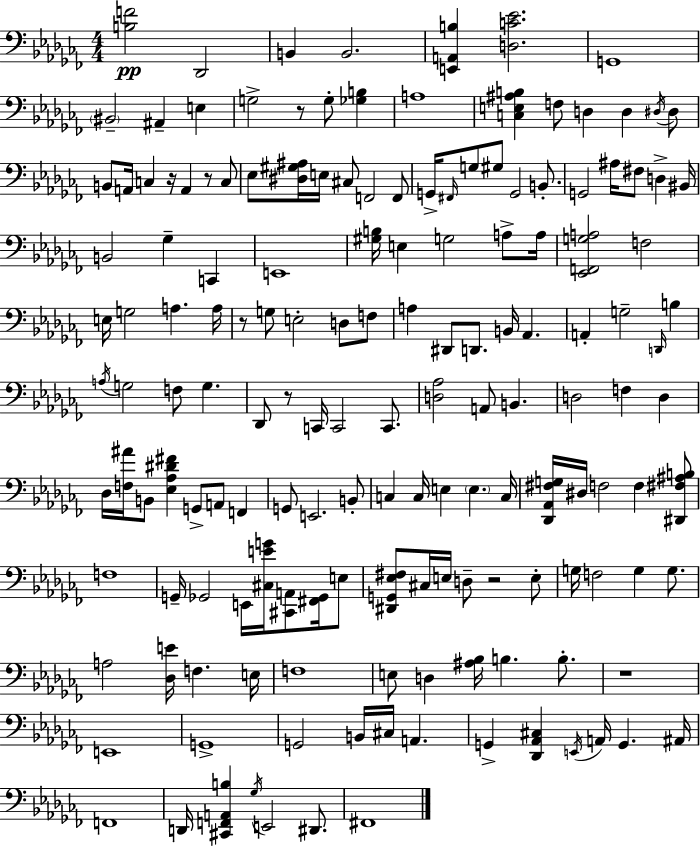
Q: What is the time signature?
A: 4/4